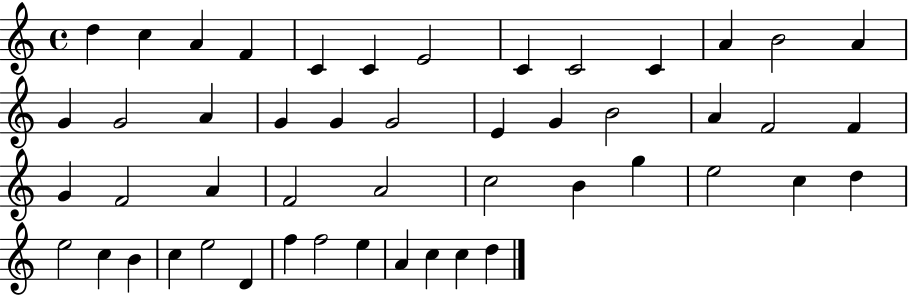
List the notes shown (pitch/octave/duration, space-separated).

D5/q C5/q A4/q F4/q C4/q C4/q E4/h C4/q C4/h C4/q A4/q B4/h A4/q G4/q G4/h A4/q G4/q G4/q G4/h E4/q G4/q B4/h A4/q F4/h F4/q G4/q F4/h A4/q F4/h A4/h C5/h B4/q G5/q E5/h C5/q D5/q E5/h C5/q B4/q C5/q E5/h D4/q F5/q F5/h E5/q A4/q C5/q C5/q D5/q